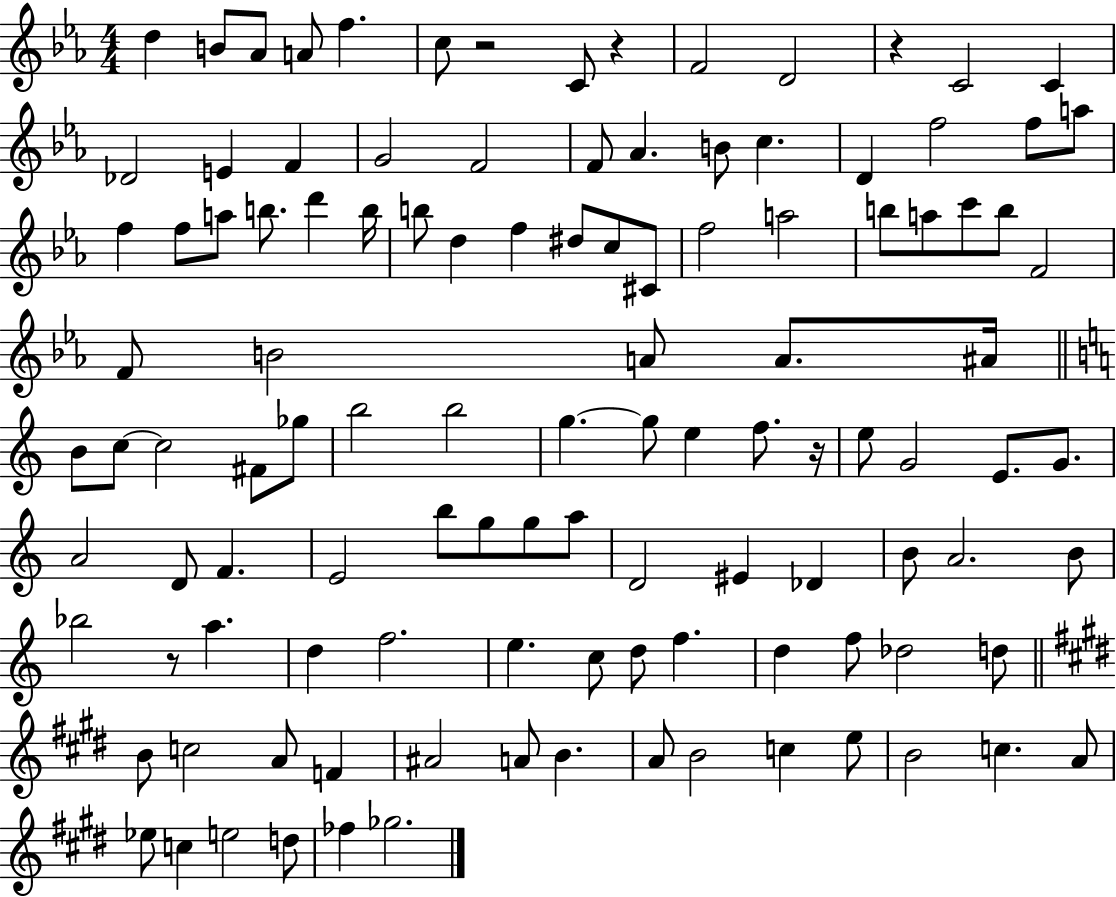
X:1
T:
M:4/4
L:1/8
K:Eb
d2 =B A =A f3 | c z4 C z2 | F4 D4 | z2 C4 C2 |
_D4 =E2 F2 | G4 F4 | F A3 =B c3 | D2 f4 f =a |
f2 f =a =b3/2 d'2 =b/2 | =b d2 f2 ^d c ^C | f4 =a4 | =b =a c' =b F4 |
F =B4 =A =A3/2 ^A/2 ||
K:Am
B c- c4 ^F _g | b4 b4 | g3- g e2 f3/2 z/2 | e G4 E3/2 G3/2 |
A4 D F3 | E4 b g g a | D4 ^E2 _D2 | B A6 B |
_b4 z a3 | d2 f6 | e3 c d f3 | d2 f _d4 =d ||
K:E
B =c4 A =F2 | ^A4 =A B3 | A B4 =c2 e | B4 =c3 A |
_e =c2 =e4 =d | _f2 _g6 |]